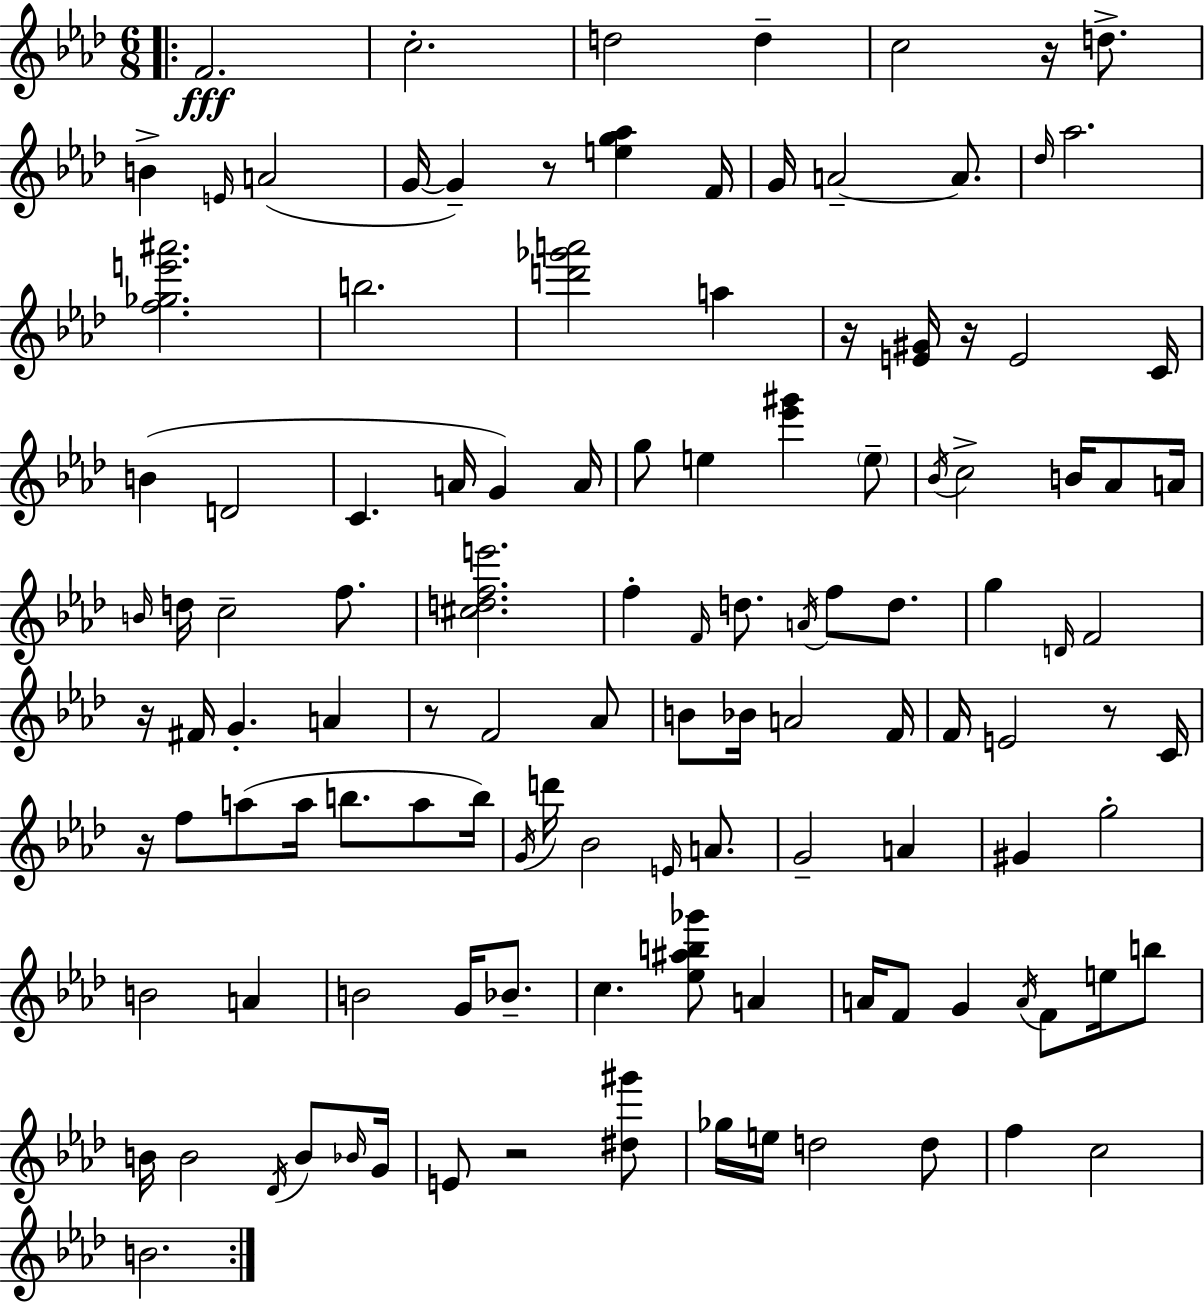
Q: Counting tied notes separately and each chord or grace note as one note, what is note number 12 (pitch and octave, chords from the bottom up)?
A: [E5,G5,Ab5]